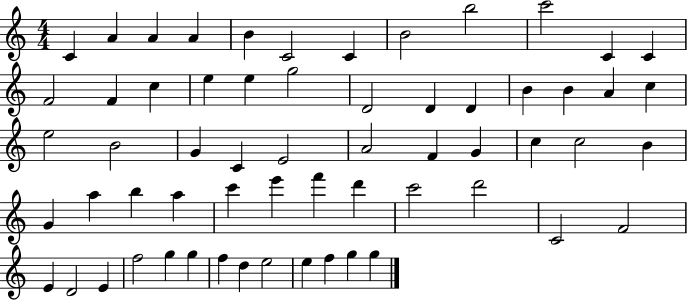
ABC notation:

X:1
T:
M:4/4
L:1/8
K:C
C2 A2 A2 A2 | B2 C4 C2 | B4 b4 | c'4 C2 C2 |
F4 F2 c2 | e2 e2 g4 | D4 D2 D2 | B2 B2 A2 c2 |
e4 B4 | G2 C2 E4 | A4 F2 G2 | c2 c4 B2 |
G2 a2 b2 a2 | c'2 e'2 f'2 d'2 | c'4 d'4 | C4 F4 |
E2 D4 E2 | f4 g2 g2 | f2 d2 e4 | e2 f2 g2 g2 |]